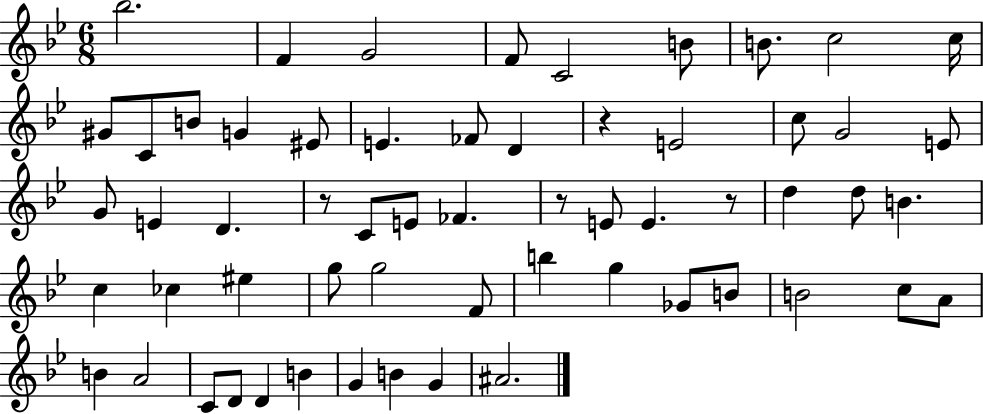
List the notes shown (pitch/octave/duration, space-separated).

Bb5/h. F4/q G4/h F4/e C4/h B4/e B4/e. C5/h C5/s G#4/e C4/e B4/e G4/q E#4/e E4/q. Fb4/e D4/q R/q E4/h C5/e G4/h E4/e G4/e E4/q D4/q. R/e C4/e E4/e Fb4/q. R/e E4/e E4/q. R/e D5/q D5/e B4/q. C5/q Cb5/q E#5/q G5/e G5/h F4/e B5/q G5/q Gb4/e B4/e B4/h C5/e A4/e B4/q A4/h C4/e D4/e D4/q B4/q G4/q B4/q G4/q A#4/h.